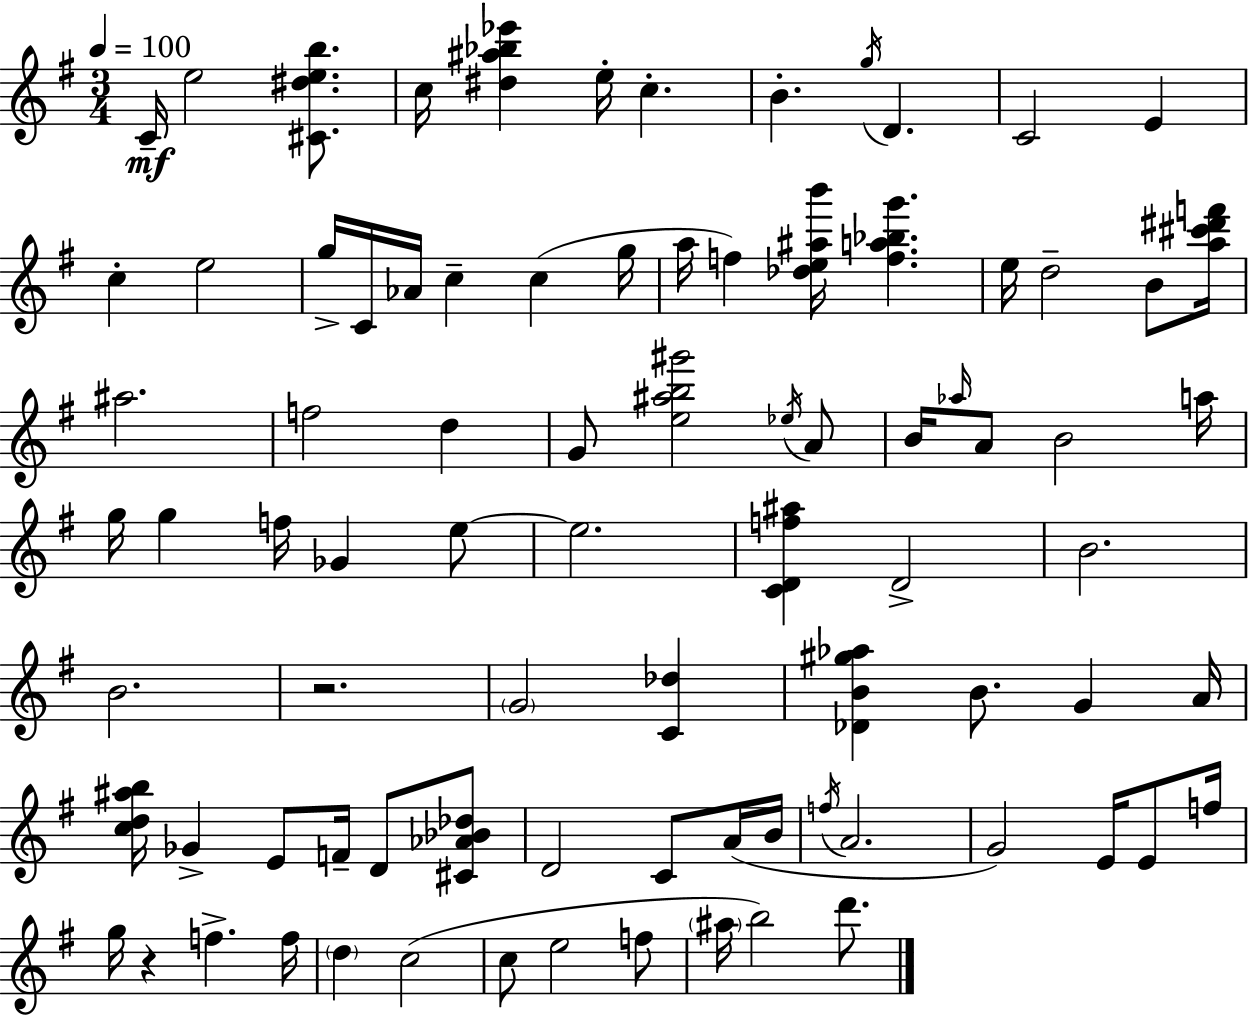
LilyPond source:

{
  \clef treble
  \numericTimeSignature
  \time 3/4
  \key g \major
  \tempo 4 = 100
  c'16--\mf e''2 <cis' dis'' e'' b''>8. | c''16 <dis'' ais'' bes'' ees'''>4 e''16-. c''4.-. | b'4.-. \acciaccatura { g''16 } d'4. | c'2 e'4 | \break c''4-. e''2 | g''16-> c'16 aes'16 c''4-- c''4( g''16 | a''16 f''4) <des'' e'' ais'' b'''>16 <f'' a'' bes'' g'''>4. | e''16 d''2-- b'8 <a'' cis''' dis''' f'''>16 | \break ais''2. | f''2 d''4 | g'8 <e'' ais'' b'' gis'''>2 \acciaccatura { ees''16 } a'8 | b'16 \grace { aes''16 } a'8 b'2 a''16 | \break g''16 g''4 f''16 ges'4 e''8~ | e''2. | <c' d' f'' ais''>4 d'2-> | b'2. | \break b'2. | r2. | \parenthesize g'2 <c' des''>4 | <des' b' gis'' aes''>4 b'8. g'4 a'16 | \break <c'' d'' ais'' b''>16 ges'4-> e'8 f'16-- d'8 <cis' aes' bes' des''>8 | d'2 c'8 a'16( b'16 | \acciaccatura { f''16 } a'2. | g'2) e'16 e'8 f''16 | \break g''16 r4 f''4.-> f''16 | \parenthesize d''4 c''2( | c''8 e''2 f''8 | \parenthesize ais''16 b''2) d'''8. | \break \bar "|."
}